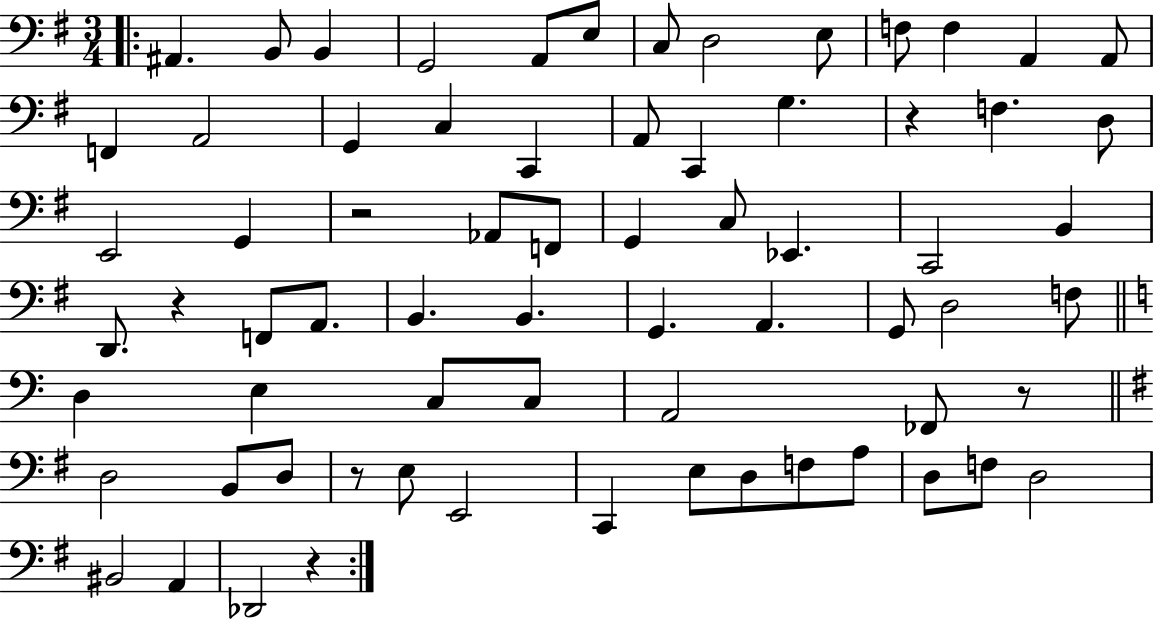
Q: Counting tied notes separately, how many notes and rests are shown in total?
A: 70